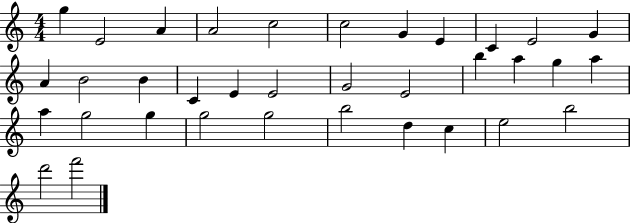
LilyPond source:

{
  \clef treble
  \numericTimeSignature
  \time 4/4
  \key c \major
  g''4 e'2 a'4 | a'2 c''2 | c''2 g'4 e'4 | c'4 e'2 g'4 | \break a'4 b'2 b'4 | c'4 e'4 e'2 | g'2 e'2 | b''4 a''4 g''4 a''4 | \break a''4 g''2 g''4 | g''2 g''2 | b''2 d''4 c''4 | e''2 b''2 | \break d'''2 f'''2 | \bar "|."
}